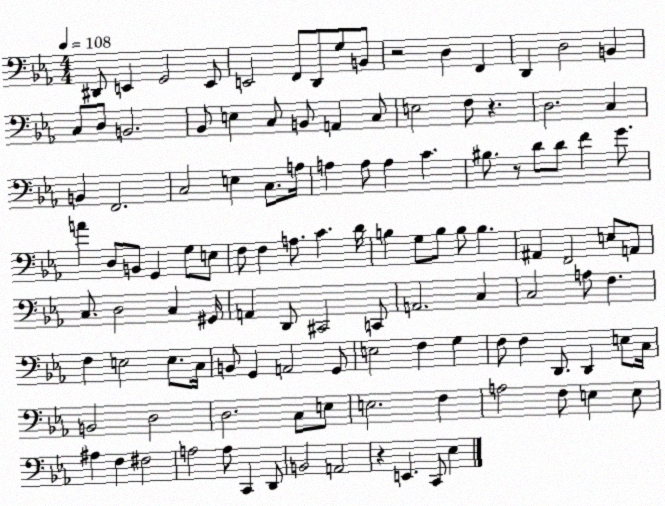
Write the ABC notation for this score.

X:1
T:
M:4/4
L:1/8
Q:1/4=108
K:Eb clef=bass
^D,, =E,,2 G,,4 =E,, | =E,,4 F,, D,, G, =B,, | z4 D,2 F,,2 | D,,2 D,4 =B,,2 |
C, D, =B,,6 | B,, =E,2 C, =B,, =A,,2 C, | =E,4 F, z3 | D,6 C,2 |
=B,,2 F,,6 | C,4 =E,2 C,3/2 =A,/2 | =A,2 =A, =A,2 C3 | ^B,3/2 z D D F2 G3/2 |
=A2 D, =B,, G,,2 G, =E, | F, F,2 =A,3/2 C3 D/2 | =B,2 G, =B, =B, =B,3 | ^A,,2 F,,4 =E, =A,, |
C,3/2 D,4 C,2 ^G,,/2 | =A,,2 D,, ^C,,4 =C,, | =A,,6 C,2 | C,4 =A, F,3 |
F,2 =E,4 =E,3/2 C,/2 | =B,, G,,2 =A,,4 G,, | =E,4 F,2 G,2 | F, F,2 D,,3/2 D,,2 =E, C,/2 |
=B,,4 D,4 | D,6 C, =E, | =E,6 F,2 | =A,4 F, =E,2 =E, |
^A,2 F,2 ^F,4 | =A,4 =A, C,,2 D,, | =B,,4 =A,,4 | z2 =E,,3 C,, _E,2 |]